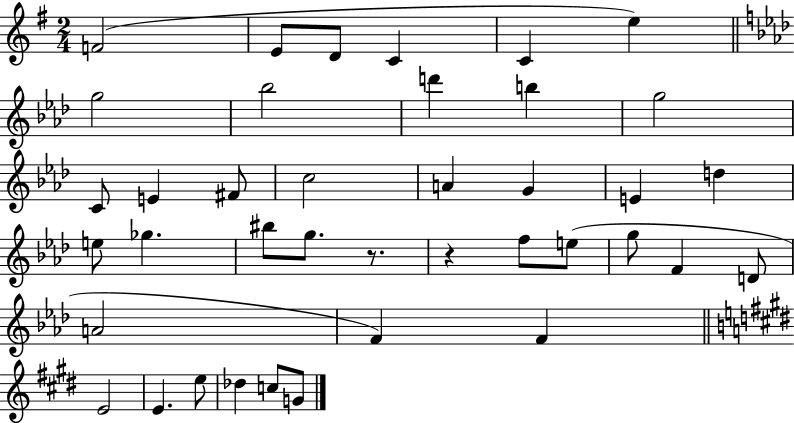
F4/h E4/e D4/e C4/q C4/q E5/q G5/h Bb5/h D6/q B5/q G5/h C4/e E4/q F#4/e C5/h A4/q G4/q E4/q D5/q E5/e Gb5/q. B#5/e G5/e. R/e. R/q F5/e E5/e G5/e F4/q D4/e A4/h F4/q F4/q E4/h E4/q. E5/e Db5/q C5/e G4/e